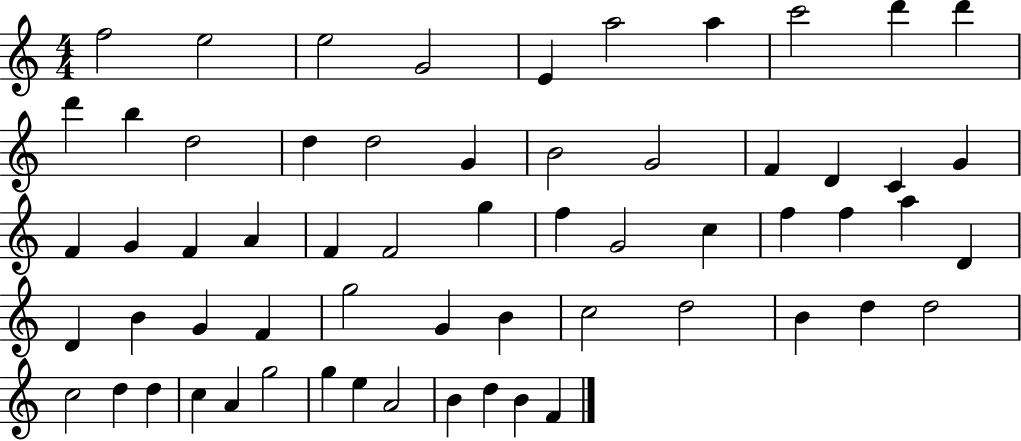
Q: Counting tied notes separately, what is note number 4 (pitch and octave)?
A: G4